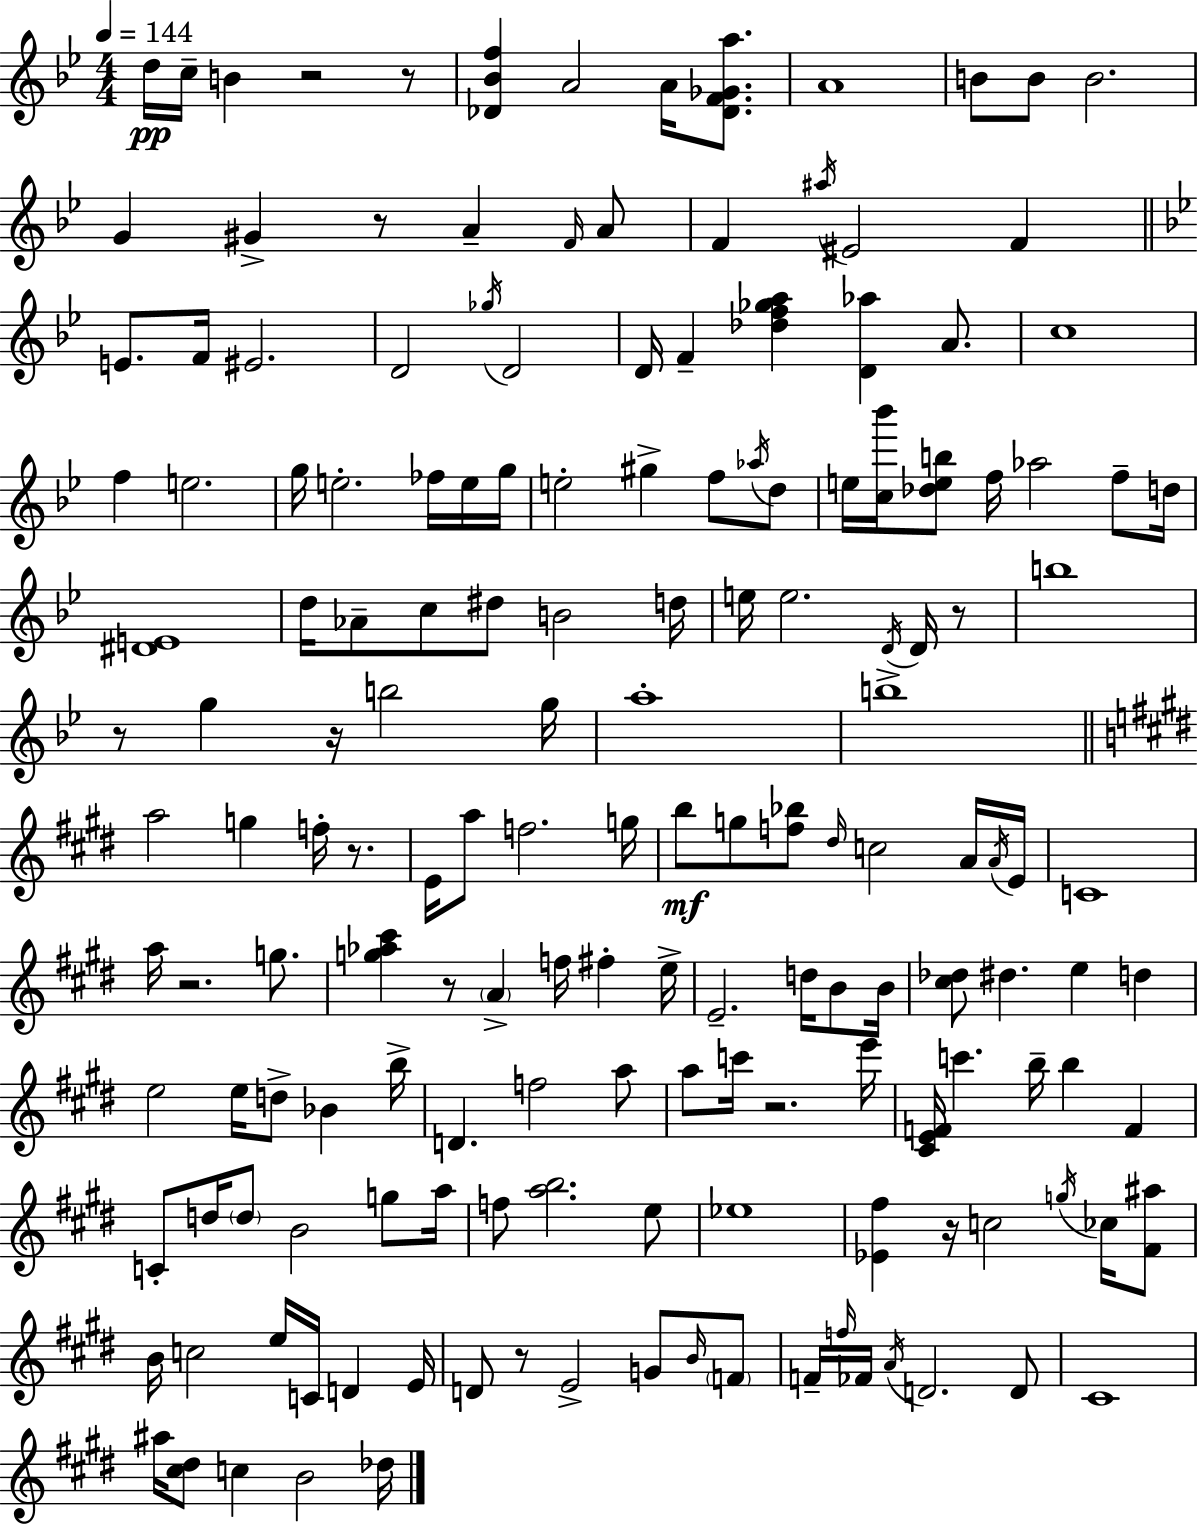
X:1
T:
M:4/4
L:1/8
Q:1/4=144
K:Bb
!pp!d/2 !tenuto!c/2 =B2 z4 z | [_DBf]2 A4 A/2 [_DF_Ga]3/2 | A8 | =B =B =B6 |
G2 !accent!^G2 z !tenuto!A2 {F/2} A | F2 {/^a/2} ^E4 F2 ||
K:Gm
=E3/2 F/2 ^E6 | D4 {/_g/2} D4 | D/2 !tenuto!F2 [_df_ga]2 [=D_a]2 =A3/2 | c8 |
f2 =e6 | g/2 .=e6 _f/2 =e/2 g/2 | .=e4 !accent!^g2 f {/_a/2} d | =e/2 [cb']/2 [_d=e=b] f/2 _a4 !tenuto!f =d/2 |
[^D=E]8 | d/2 !tenuto!_A c ^d =B4 =d/2 | =e/2 =e6 {/D/2} D/2 z | =b8 |
z g2 z/2 =b4 g/2 | .a8 | !accent!=b8 ||
K:E
a4 =g2 .=f/2 z3/2 | E/2 a =f6 =g/2 | !mf!b =g [=f_b] {d/2} =c4 A/2 {/A/2} E/2 | =C8 |
a/2 z6 =g3/2 | [=g_ac']2 z !accent!=A2 =f/2 .^f2 !accent!e/2 | !tenuto!E6 =d/2 B B/2 | [c_d] ^d3 e2 =d2 |
e4 e/2 !accent!=d _B2 !accent!=b/2 | =D3 =f4 a | a =c'/2 z6 e'/2 | [CE=F]/2 =c'3 !tenuto!b/2 b2 =F2 |
.=C =d/2 =d B4 =g a/2 | =f [ab]6 e | _e8 | [_Ef]2 z/2 =c4 {/=g/2} _c/2 [F^a] |
B/2 =c4 e/2 =C/2 =D2 E/2 | =D z !accent!E4 =G {B/2} =F | !tenuto!=F/2 {=f/2} _F/2 {/A/2} =D6 =D | C8 |
^a/2 [cd] =c2 B4 _d/2 |]